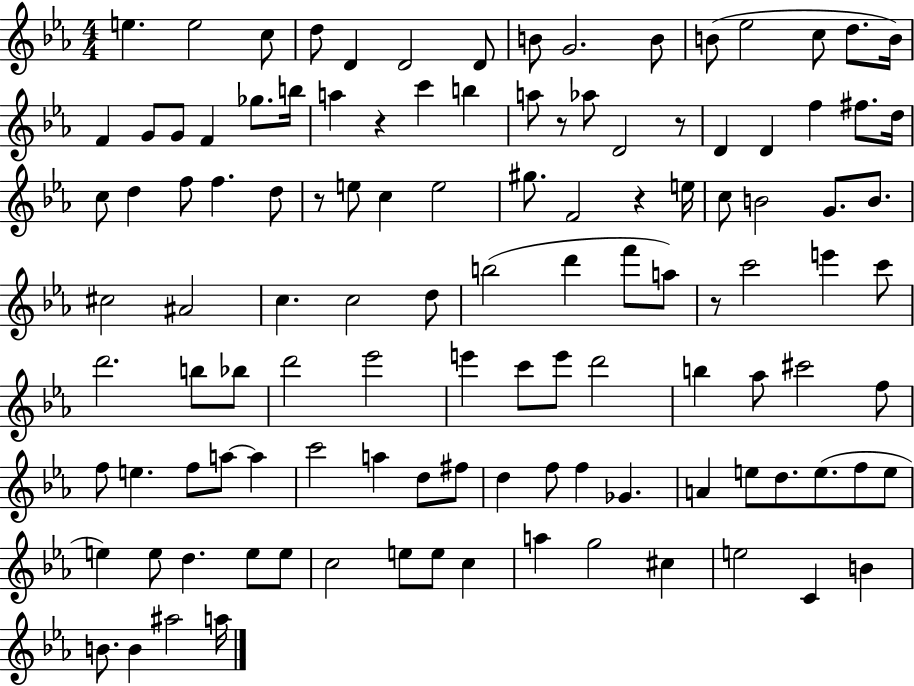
{
  \clef treble
  \numericTimeSignature
  \time 4/4
  \key ees \major
  e''4. e''2 c''8 | d''8 d'4 d'2 d'8 | b'8 g'2. b'8 | b'8( ees''2 c''8 d''8. b'16) | \break f'4 g'8 g'8 f'4 ges''8. b''16 | a''4 r4 c'''4 b''4 | a''8 r8 aes''8 d'2 r8 | d'4 d'4 f''4 fis''8. d''16 | \break c''8 d''4 f''8 f''4. d''8 | r8 e''8 c''4 e''2 | gis''8. f'2 r4 e''16 | c''8 b'2 g'8. b'8. | \break cis''2 ais'2 | c''4. c''2 d''8 | b''2( d'''4 f'''8 a''8) | r8 c'''2 e'''4 c'''8 | \break d'''2. b''8 bes''8 | d'''2 ees'''2 | e'''4 c'''8 e'''8 d'''2 | b''4 aes''8 cis'''2 f''8 | \break f''8 e''4. f''8 a''8~ a''4 | c'''2 a''4 d''8 fis''8 | d''4 f''8 f''4 ges'4. | a'4 e''8 d''8. e''8.( f''8 e''8 | \break e''4) e''8 d''4. e''8 e''8 | c''2 e''8 e''8 c''4 | a''4 g''2 cis''4 | e''2 c'4 b'4 | \break b'8. b'4 ais''2 a''16 | \bar "|."
}